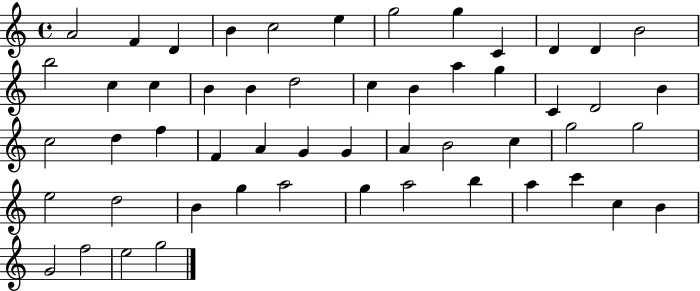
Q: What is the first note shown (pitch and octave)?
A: A4